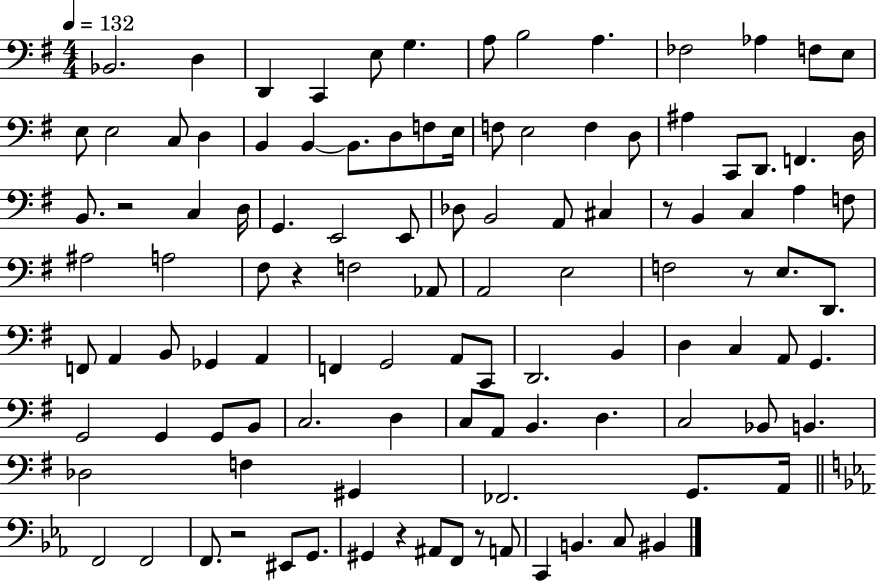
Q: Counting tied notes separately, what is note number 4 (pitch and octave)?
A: C2